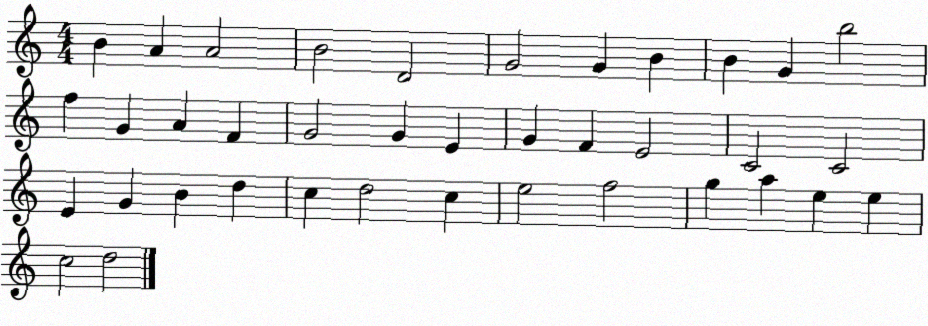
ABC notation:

X:1
T:
M:4/4
L:1/8
K:C
B2 A2 A4 | B4 D4 | G4 G2 B2 | B2 G2 b4 |
f2 G2 A2 F2 | G4 G2 E2 | G2 F2 E4 | C4 C4 |
E2 G2 B2 d2 | c2 d4 c2 | e4 f4 | g2 a2 e2 e2 |
c4 d4 |]